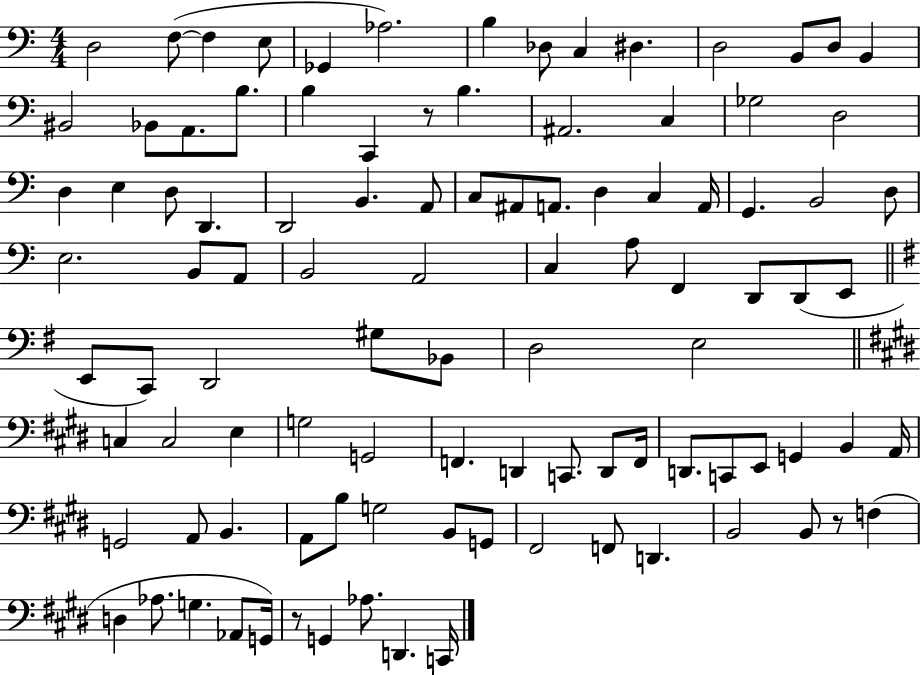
{
  \clef bass
  \numericTimeSignature
  \time 4/4
  \key c \major
  d2 f8~( f4 e8 | ges,4 aes2.) | b4 des8 c4 dis4. | d2 b,8 d8 b,4 | \break bis,2 bes,8 a,8. b8. | b4 c,4 r8 b4. | ais,2. c4 | ges2 d2 | \break d4 e4 d8 d,4. | d,2 b,4. a,8 | c8 ais,8 a,8. d4 c4 a,16 | g,4. b,2 d8 | \break e2. b,8 a,8 | b,2 a,2 | c4 a8 f,4 d,8 d,8( e,8 | \bar "||" \break \key g \major e,8 c,8) d,2 gis8 bes,8 | d2 e2 | \bar "||" \break \key e \major c4 c2 e4 | g2 g,2 | f,4. d,4 c,8. d,8 f,16 | d,8. c,8 e,8 g,4 b,4 a,16 | \break g,2 a,8 b,4. | a,8 b8 g2 b,8 g,8 | fis,2 f,8 d,4. | b,2 b,8 r8 f4( | \break d4 aes8. g4. aes,8 g,16) | r8 g,4 aes8. d,4. c,16 | \bar "|."
}